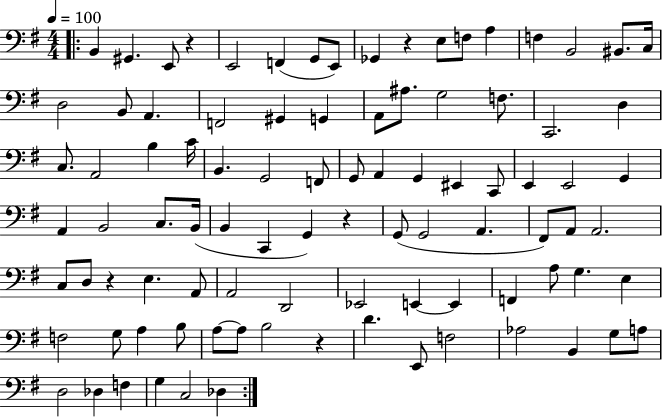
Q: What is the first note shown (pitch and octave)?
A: B2